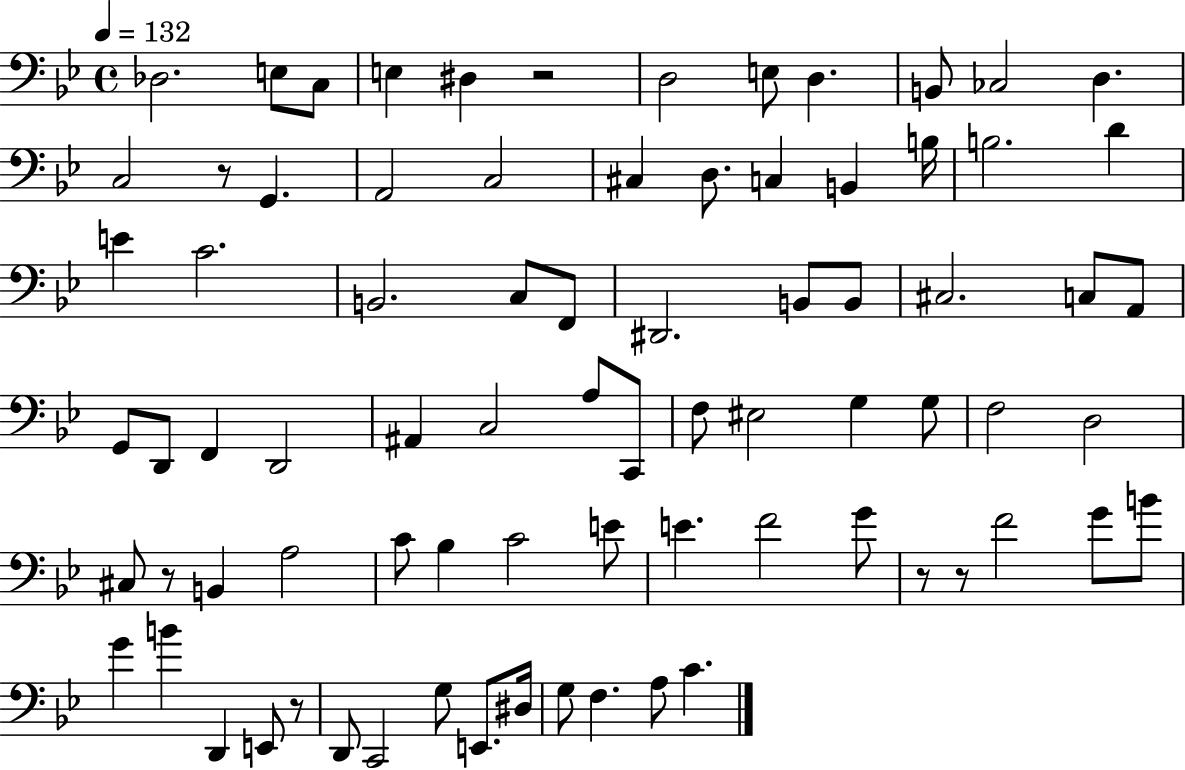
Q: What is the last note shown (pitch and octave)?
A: C4